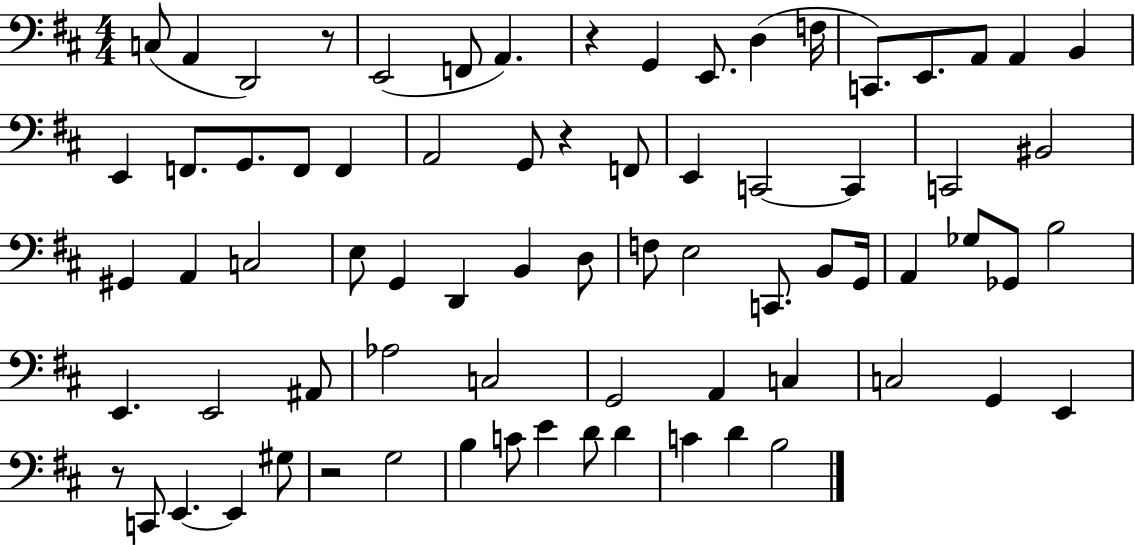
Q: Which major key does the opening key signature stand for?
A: D major